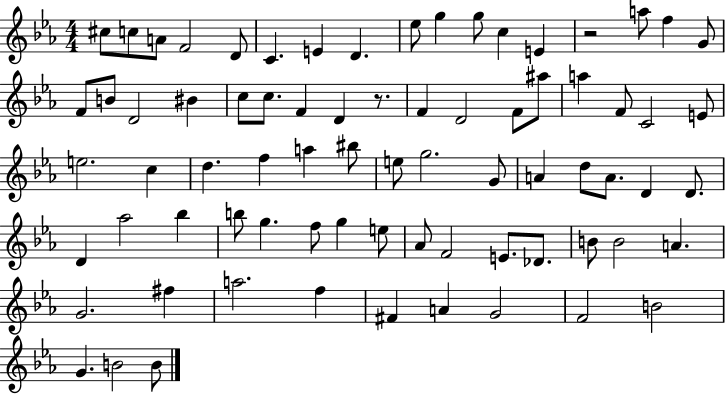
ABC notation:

X:1
T:
M:4/4
L:1/8
K:Eb
^c =c =A F4 D | C3 =E2 D3 | e g2 g c2 =E2 | z4 =a f2 G |
F =B D4 ^B2 | c c3/2 F2 D2 z3/2 | F2 D4 F ^a | =a2 F C4 =E |
=e6 c2 | d3 f2 =a2 ^b | =e g6 G | =A2 d =A3/2 D2 D3/2 |
D2 a4 b2 | =b g3 f g2 =e | A F4 =E3/2 _D3/2 | =B =B4 =A3 |
G6 ^f2 | =a6 f2 | ^F2 =A2 G4 | F4 =B4 |
G3 =B4 =B |]